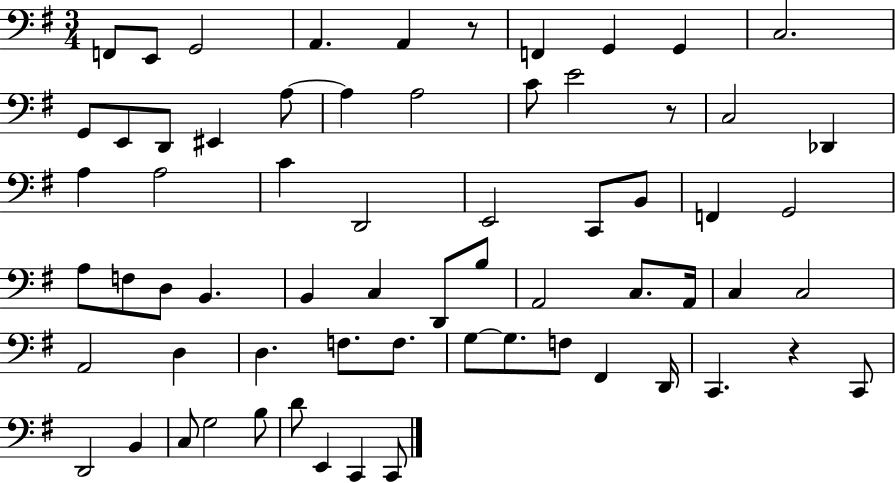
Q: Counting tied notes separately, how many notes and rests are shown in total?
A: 66